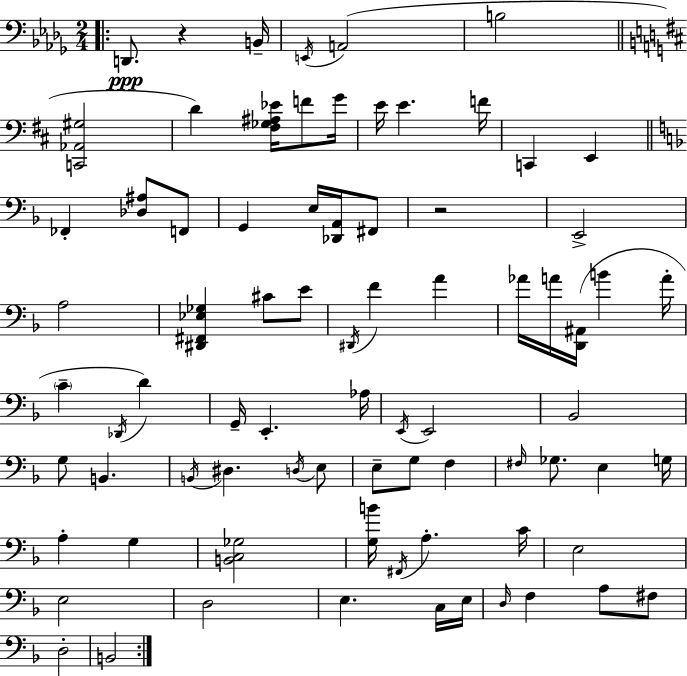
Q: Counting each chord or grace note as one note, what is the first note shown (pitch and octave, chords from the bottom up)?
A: D2